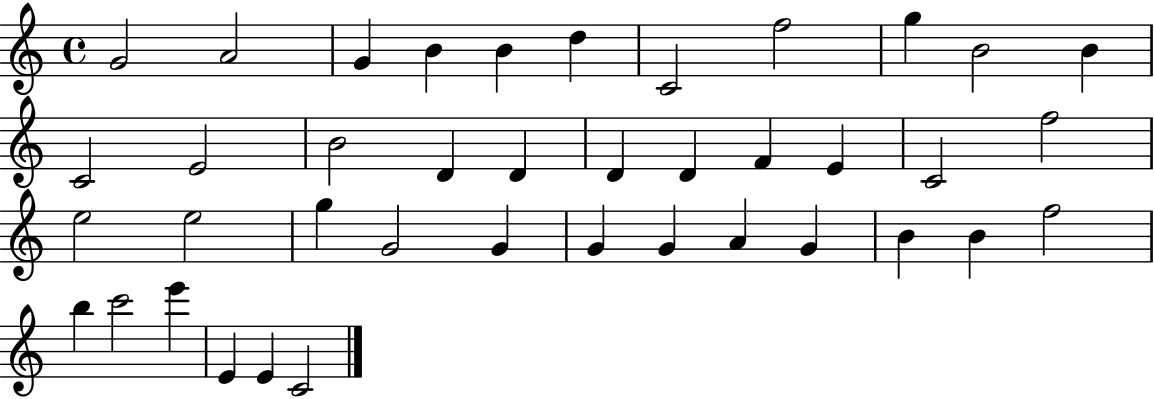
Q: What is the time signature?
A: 4/4